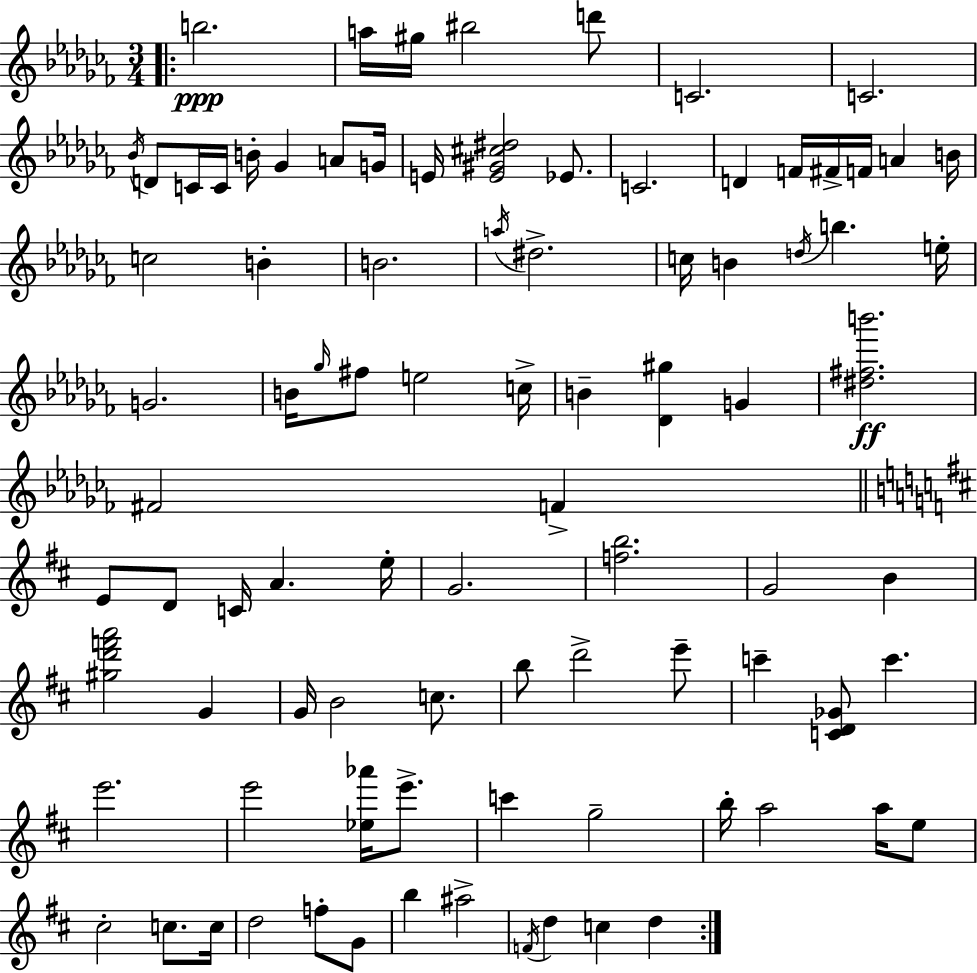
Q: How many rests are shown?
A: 0